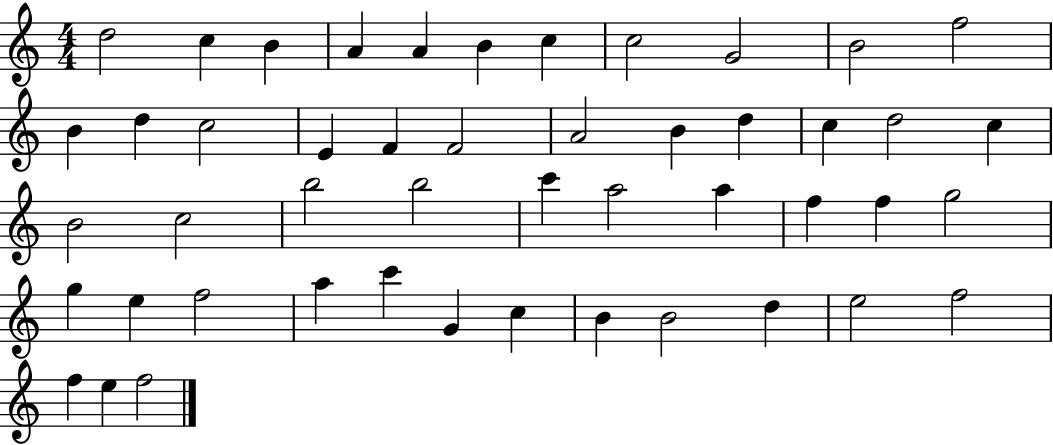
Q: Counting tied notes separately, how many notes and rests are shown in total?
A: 48